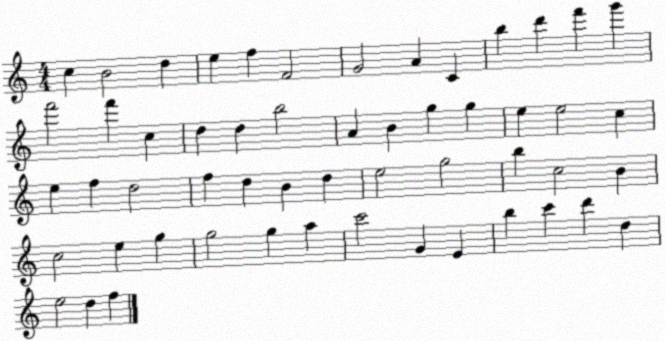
X:1
T:
M:4/4
L:1/8
K:C
c2 B4 d2 | e2 f2 F4 | G4 A2 C2 | b2 d'2 f'2 g'2 |
f'4 f'2 c2 | d2 d2 b4 | A2 B2 g2 g2 | e2 e4 c2 |
e2 f2 d4 | f2 d2 B2 d2 | e4 g4 | b2 c4 B2 |
c4 e2 g2 | g4 g2 a2 | c'4 G2 E2 | b2 c'2 d'2 d2 |
e4 d2 f2 |]